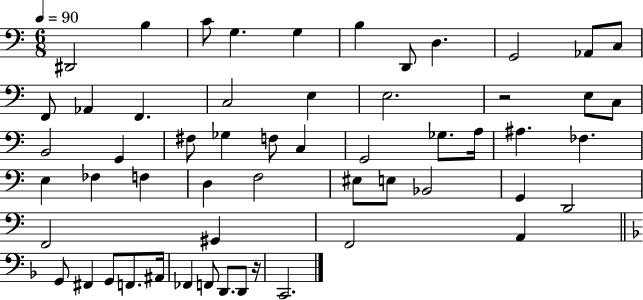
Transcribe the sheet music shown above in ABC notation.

X:1
T:
M:6/8
L:1/8
Q:1/4=90
K:C clef=bass
^D,,4 B,2 | C G,3 G,2 | B,2 D,, D,3 | G,,4 _A,, C, |
F,, _A,,2 F,,3 | C,4 E,2 | E,6 | z4 E, C, |
B,,4 G,,2 | ^F, _G,2 =F, C,2 | G,,4 _G,3/2 A,/2 | ^A,3 _F,3 |
E,2 _F,2 =F,2 | D,2 F,4 | ^E, =E, _B,,4 | G,,2 D,,4 |
F,,4 ^G,,2 | F,,4 A,,2 ||
K:F clef=bass
G,, ^F,,2 G,, =F,,3/2 ^A,,/2 | _F,,2 =F,, D,,3/2 D,, z/2 | C,,6 |]